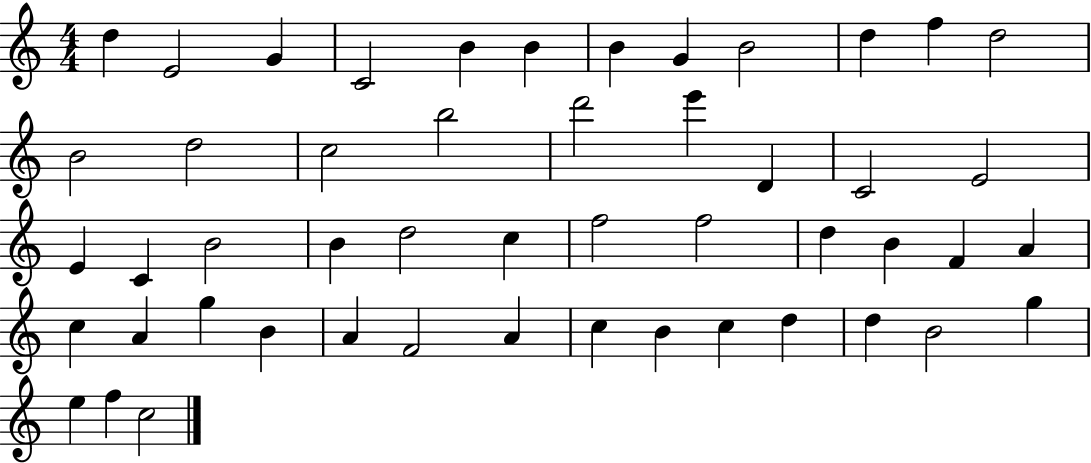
{
  \clef treble
  \numericTimeSignature
  \time 4/4
  \key c \major
  d''4 e'2 g'4 | c'2 b'4 b'4 | b'4 g'4 b'2 | d''4 f''4 d''2 | \break b'2 d''2 | c''2 b''2 | d'''2 e'''4 d'4 | c'2 e'2 | \break e'4 c'4 b'2 | b'4 d''2 c''4 | f''2 f''2 | d''4 b'4 f'4 a'4 | \break c''4 a'4 g''4 b'4 | a'4 f'2 a'4 | c''4 b'4 c''4 d''4 | d''4 b'2 g''4 | \break e''4 f''4 c''2 | \bar "|."
}